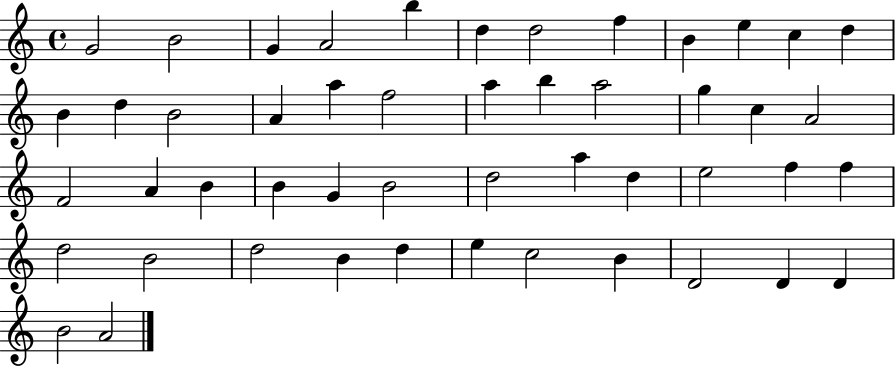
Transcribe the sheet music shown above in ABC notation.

X:1
T:
M:C
L:1/8
K:C
G4 B4 | G2 A4 b2 | d2 d4 f2 | B2 e2 c2 d2 |
B2 d2 B4 | A2 a2 f4 | a2 b2 a4 | g2 c2 A4 |
F4 A2 B2 | B2 G2 B4 | d4 a2 d2 | e4 f2 f2 |
d4 B4 | d4 B2 d2 | e2 c4 B2 | D4 D2 D2 |
B4 A4 |]